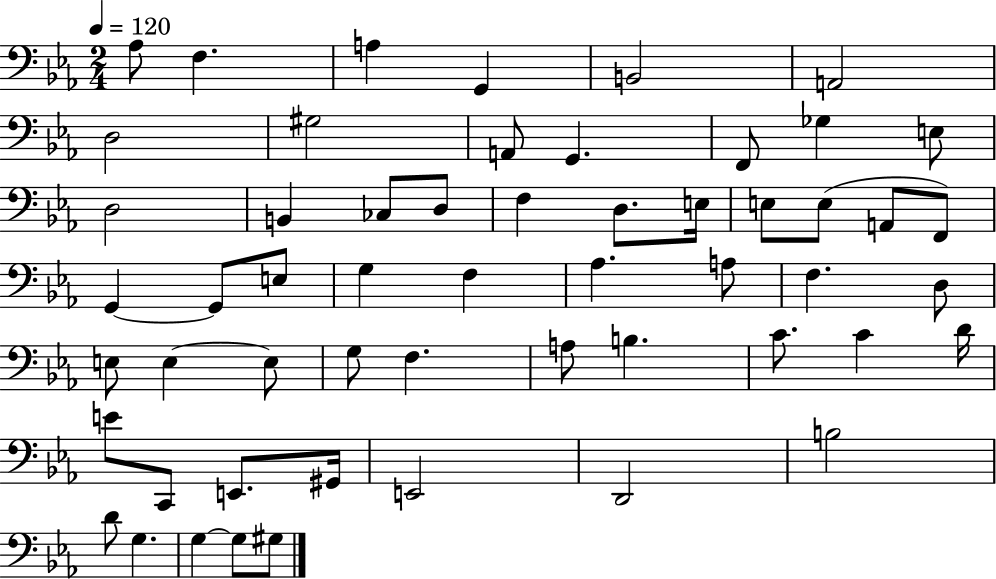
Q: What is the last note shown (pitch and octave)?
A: G#3